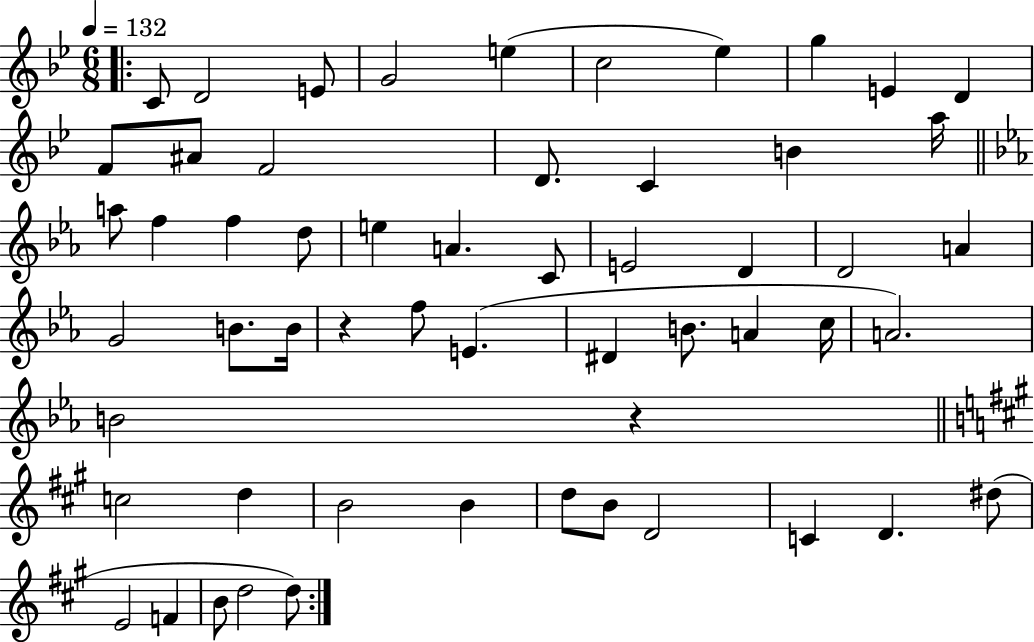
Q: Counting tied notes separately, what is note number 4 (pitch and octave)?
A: G4